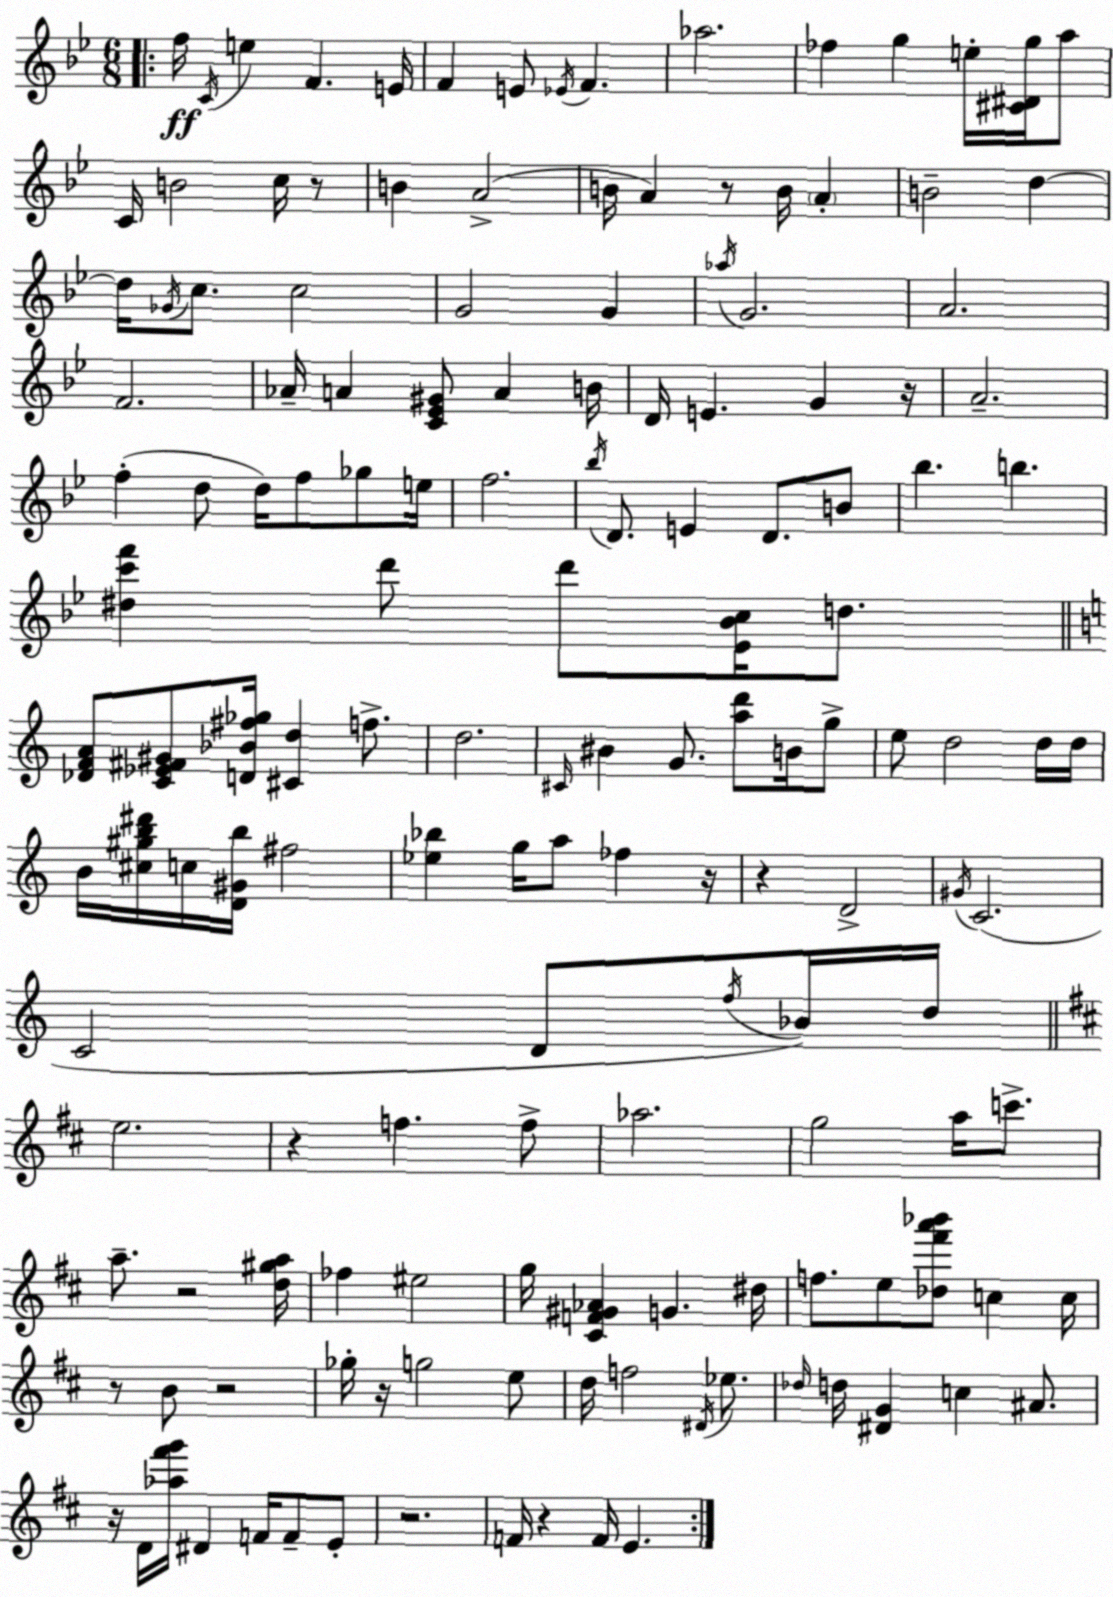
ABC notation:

X:1
T:
M:6/8
L:1/8
K:Gm
|: !ff!f/2 {/C/2} =e2 F3 =E/2 | F2 =E {/_E/2} F3 | _a6 | _f2 g2 .=e/2 [^C^Dg]/2 a |
C/2 =B4 c/2 z | =B2 (!accent!A4 | =B/2 A2) z =B/2 .A2 | !tenuto!=B4 d2- |
d/2 {/_G/2} c3/2 c4 | G4 G2 | {/_a/2} G6 | A6 |
F6 | !tenuto!_A/2 =A2 [CE^G] =A2 =B/2 | D/2 =E3 G2 z/2 | !tenuto!A6 |
(.f2 d d/2) f _g =e/2 | f6 | {/b/2} D3/2 =E2 D3/2 =B | b3 =b3 |
[^dc'f']2 =d' =d' [EBc]/2 =d3/2 ||
K:C
[_DFA] [C_E^F^G] [=D_B^f_g]/2 [^C=d]2 !accent!=f3/2 | d6 | {^C/2} ^B2 G3/2 [ad'] =B/2 !accent!g | e d4 d/2 d/2 |
B/2 [^c^gb^d']/2 =c/2 [=D^Gb]/2 ^f4 | [_e_b]2 g/2 a _f2 z/2 | z2 !accent!D4 | {/^G/2} (C6 |
C4 D {/f/2} _B/2) d/2 ||
K:D
e6 | z2 =f3 !accent!=f | _a6 | g4 a/2 !accent!=c'3/2 |
!tenuto!a3/2 z4 [d^ga]/2 | _f2 ^e4 | g/2 [C=F^G_A]2 =G3 ^d/2 | =f3/2 e [_d^f'a'_b'] =c2 =c/2 |
z B z4 | ._g/2 z/2 =g4 e | d/2 =f4 {/^D/2} _e3/2 | {_d/2} =d/2 [^DG]2 =c2 ^A3/2 |
z/2 D/2 [_af'g']/2 ^D2 =F/2 !tenuto!=F .E | z6 | =F/2 z2 =F/2 E3 :|